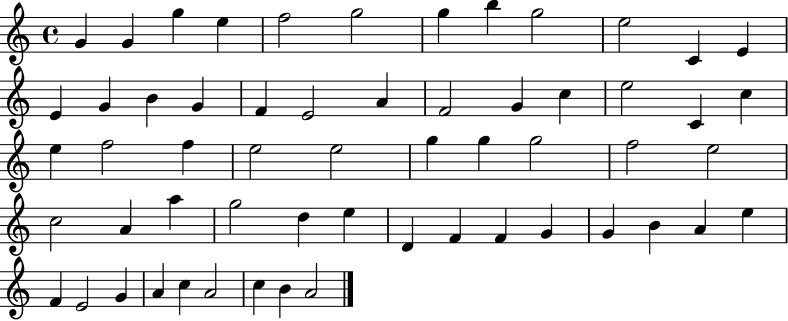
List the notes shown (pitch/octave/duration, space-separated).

G4/q G4/q G5/q E5/q F5/h G5/h G5/q B5/q G5/h E5/h C4/q E4/q E4/q G4/q B4/q G4/q F4/q E4/h A4/q F4/h G4/q C5/q E5/h C4/q C5/q E5/q F5/h F5/q E5/h E5/h G5/q G5/q G5/h F5/h E5/h C5/h A4/q A5/q G5/h D5/q E5/q D4/q F4/q F4/q G4/q G4/q B4/q A4/q E5/q F4/q E4/h G4/q A4/q C5/q A4/h C5/q B4/q A4/h